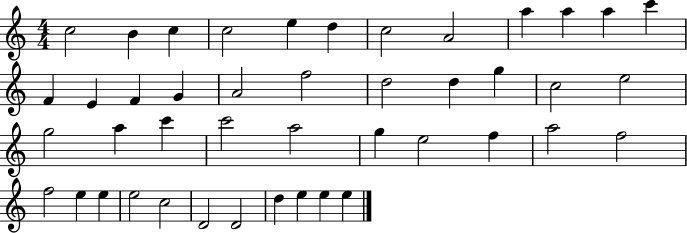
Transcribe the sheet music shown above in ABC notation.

X:1
T:
M:4/4
L:1/8
K:C
c4 B2 c2 | c4 e2 d2 | c4 A4 | a2 a2 a2 c'2 |
F2 E2 F2 G2 | A4 f4 | d4 d2 g2 | c4 e4 |
g4 a2 c'2 | c'4 a4 | g2 e4 f2 | a4 f4 |
f4 e2 e2 | e4 c4 | D4 D4 | d2 e2 e2 e2 |]